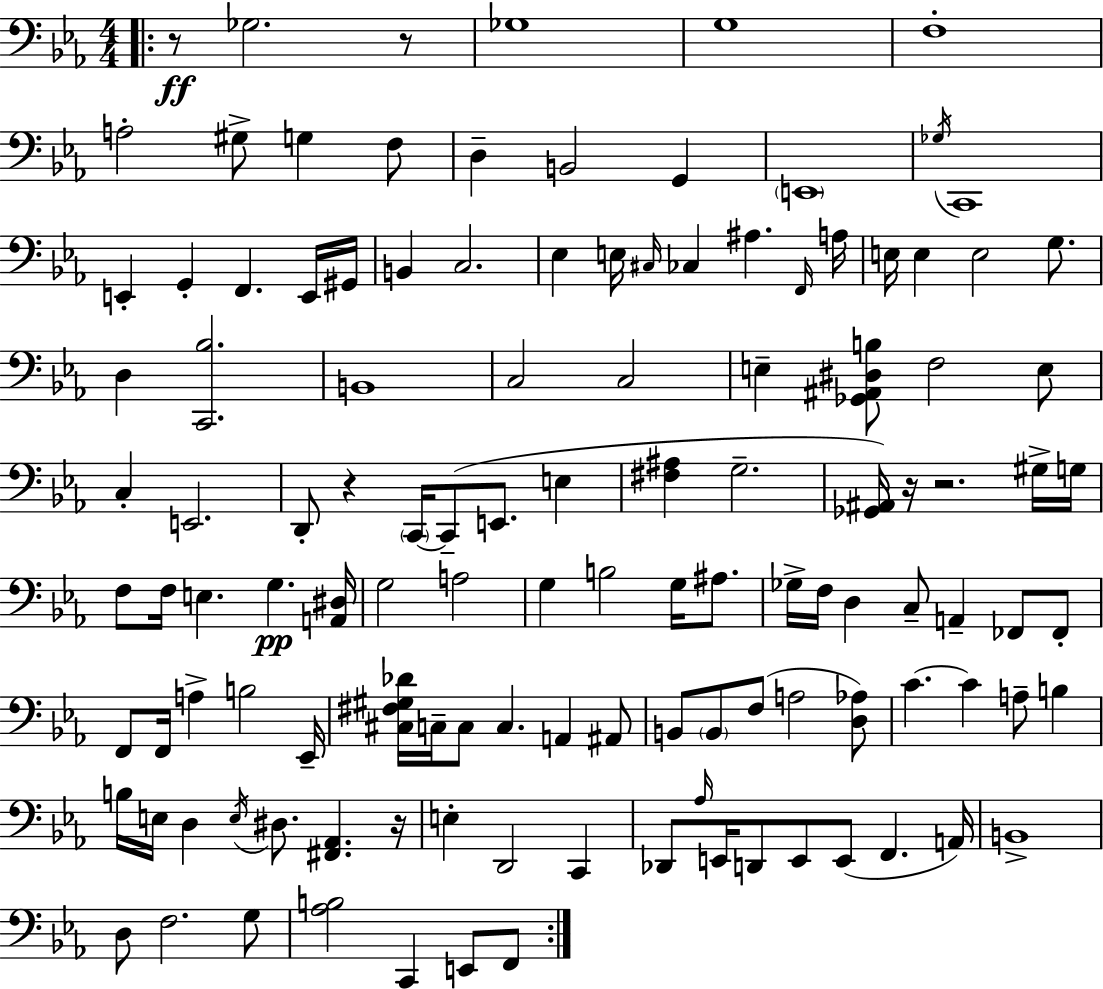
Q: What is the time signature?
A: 4/4